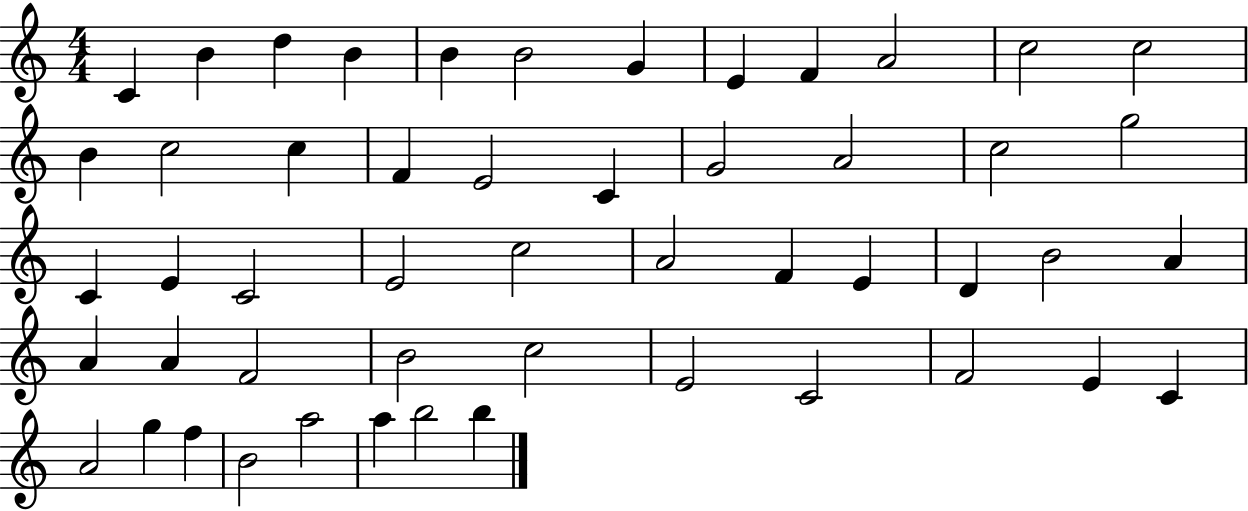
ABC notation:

X:1
T:
M:4/4
L:1/8
K:C
C2 B2 d2 B2 | B2 B4 G2 | E2 F2 A4 | c4 c4 |
B2 c4 c2 | F2 E4 C2 | G4 A4 | c4 g4 |
C2 E2 C4 | E4 c4 | A4 F2 E2 | D2 B4 A2 |
A2 A2 F4 | B4 c4 | E4 C4 | F4 E2 C2 |
A4 g2 f2 | B4 a4 | a2 b4 b2 |]